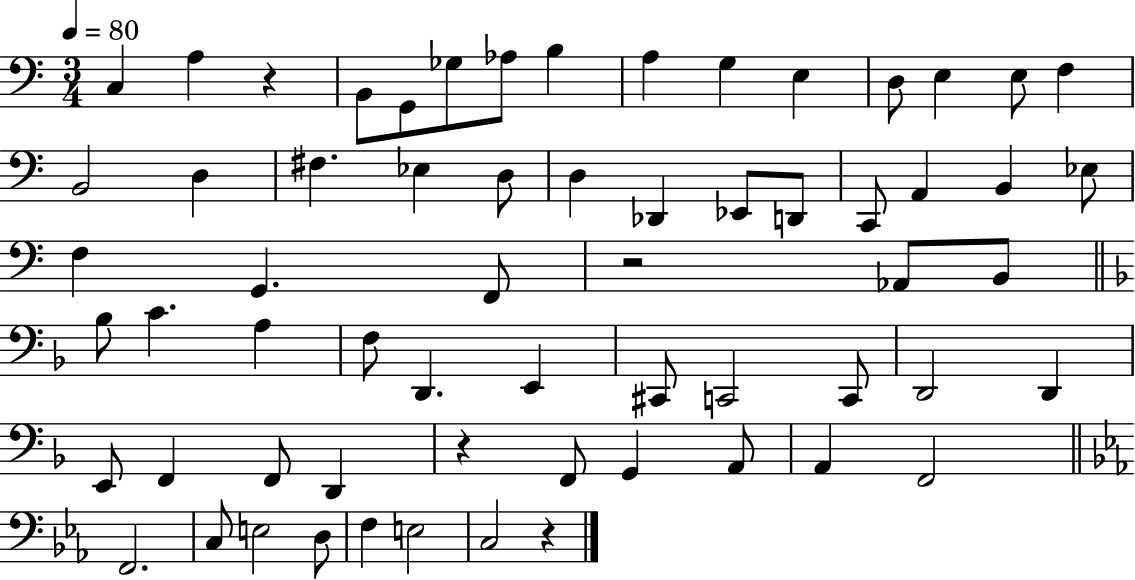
X:1
T:
M:3/4
L:1/8
Q:1/4=80
K:C clef=bass
C,2 A,2 z2 | B,, G,, _G, _A, B,2 | A,2 G,2 E,2 | D, E,2 E, F,2 |
B,,4 D,2 | ^F,3 _E,2 D, | D,2 _D,,2 _E,, =D,, | C,, A,,2 B,,2 _E, |
F,2 G,,3 F,, | z4 _A,, B,, ||
K:F clef=bass
B, C3 A,2 | F, D,,3 E,,2 | ^C,, =C,,4 =C,, | D,,4 D,,2 |
E,, F,,2 F,, D,,2 | z2 F,, G,,2 A,, | A,,2 F,,4 ||
K:Eb clef=bass
F,,6 | C, =E,4 D, | F,2 =E,4 | C,4 z2 |]